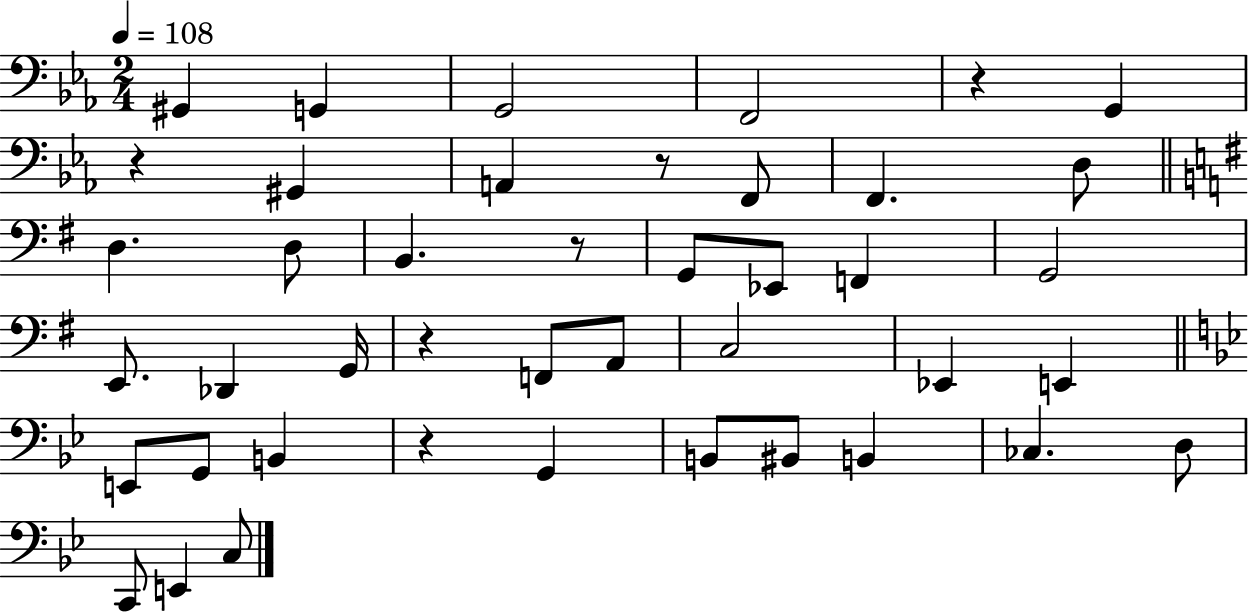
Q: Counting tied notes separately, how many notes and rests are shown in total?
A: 43